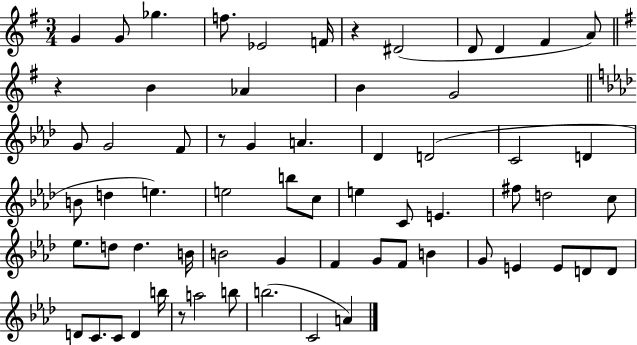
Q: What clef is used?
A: treble